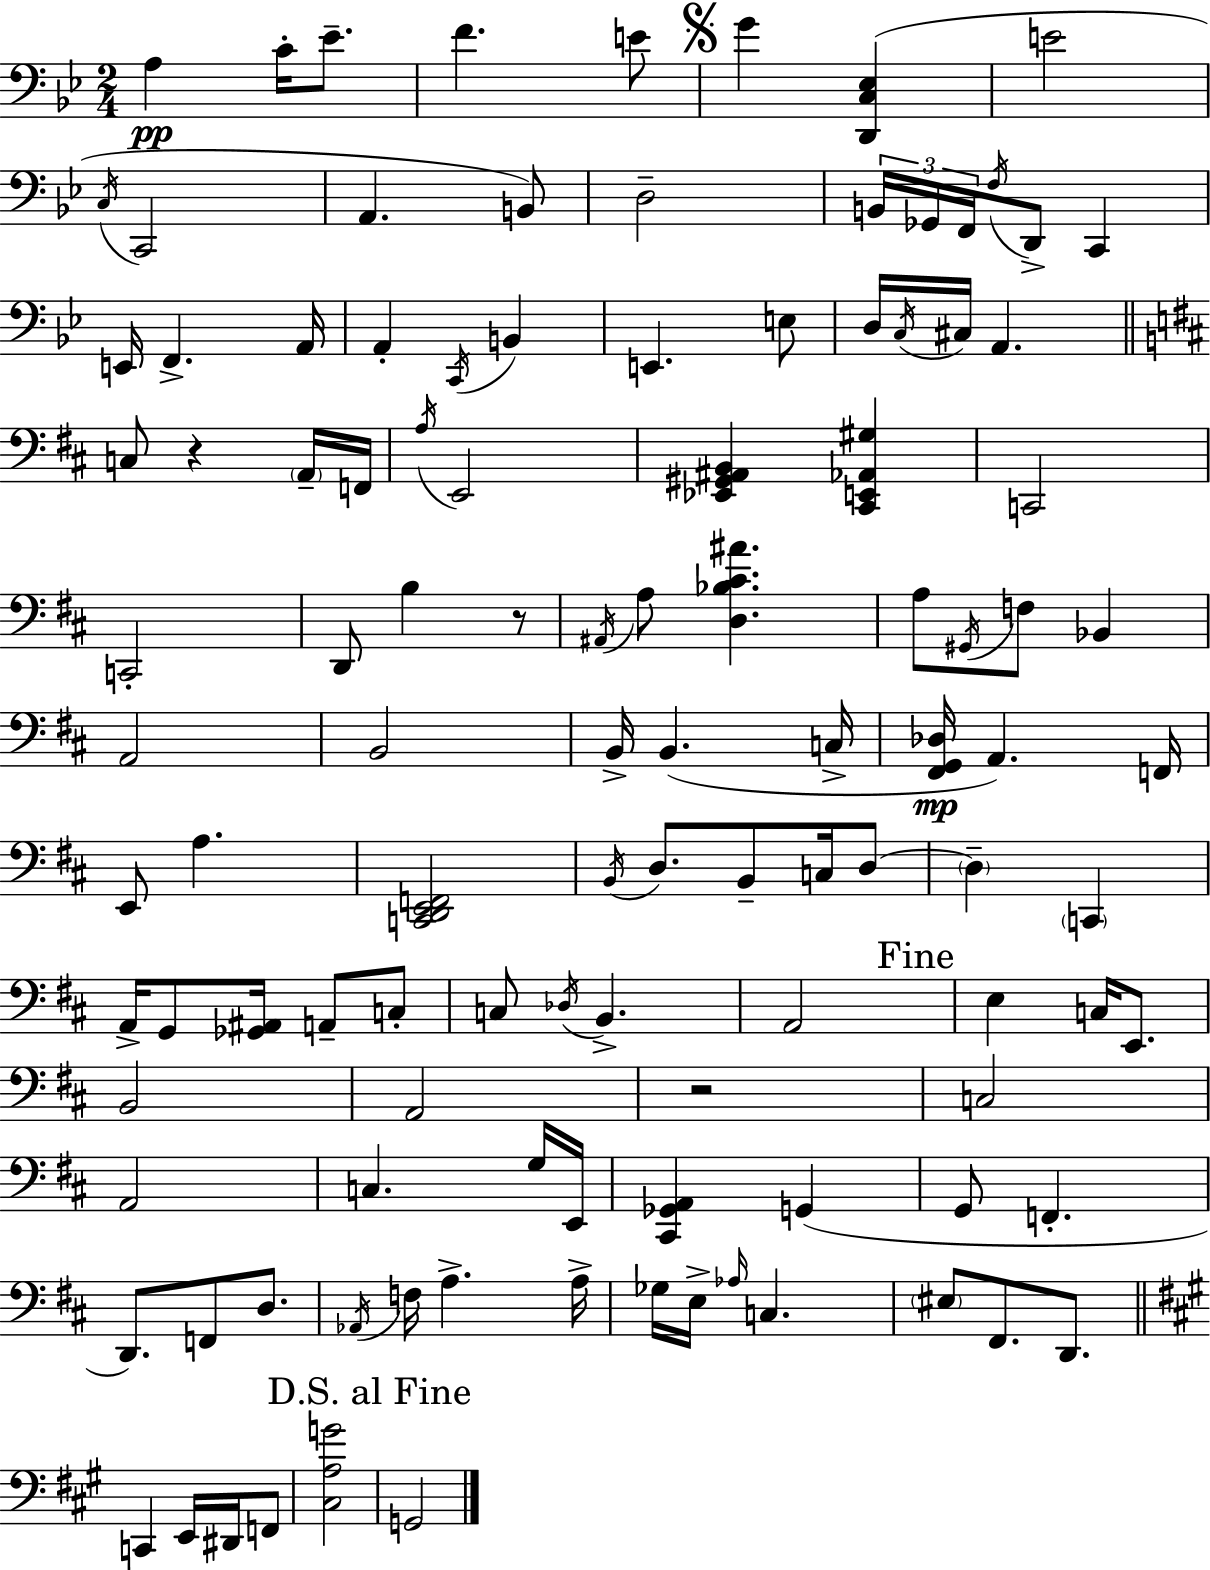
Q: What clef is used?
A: bass